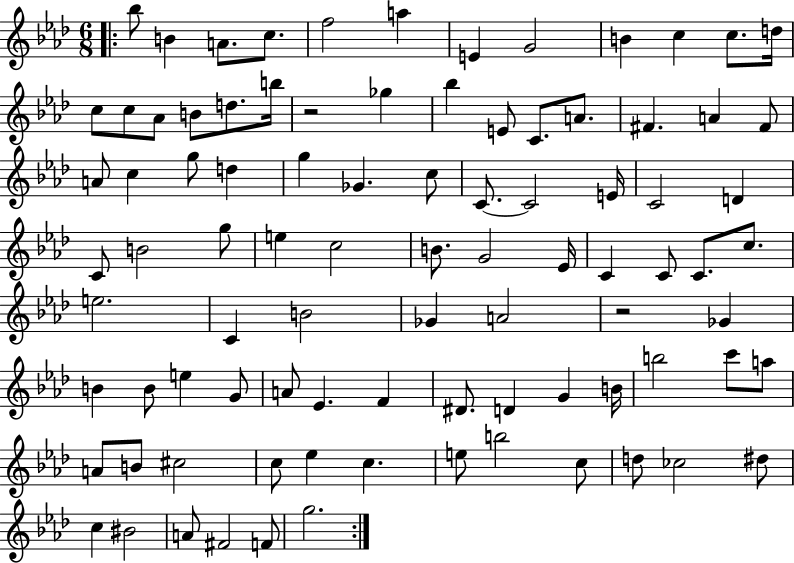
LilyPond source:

{
  \clef treble
  \numericTimeSignature
  \time 6/8
  \key aes \major
  \repeat volta 2 { \bar ".|:" bes''8 b'4 a'8. c''8. | f''2 a''4 | e'4 g'2 | b'4 c''4 c''8. d''16 | \break c''8 c''8 aes'8 b'8 d''8. b''16 | r2 ges''4 | bes''4 e'8 c'8. a'8. | fis'4. a'4 fis'8 | \break a'8 c''4 g''8 d''4 | g''4 ges'4. c''8 | c'8.~ c'2 e'16 | c'2 d'4 | \break c'8 b'2 g''8 | e''4 c''2 | b'8. g'2 ees'16 | c'4 c'8 c'8. c''8. | \break e''2. | c'4 b'2 | ges'4 a'2 | r2 ges'4 | \break b'4 b'8 e''4 g'8 | a'8 ees'4. f'4 | dis'8. d'4 g'4 b'16 | b''2 c'''8 a''8 | \break a'8 b'8 cis''2 | c''8 ees''4 c''4. | e''8 b''2 c''8 | d''8 ces''2 dis''8 | \break c''4 bis'2 | a'8 fis'2 f'8 | g''2. | }
}